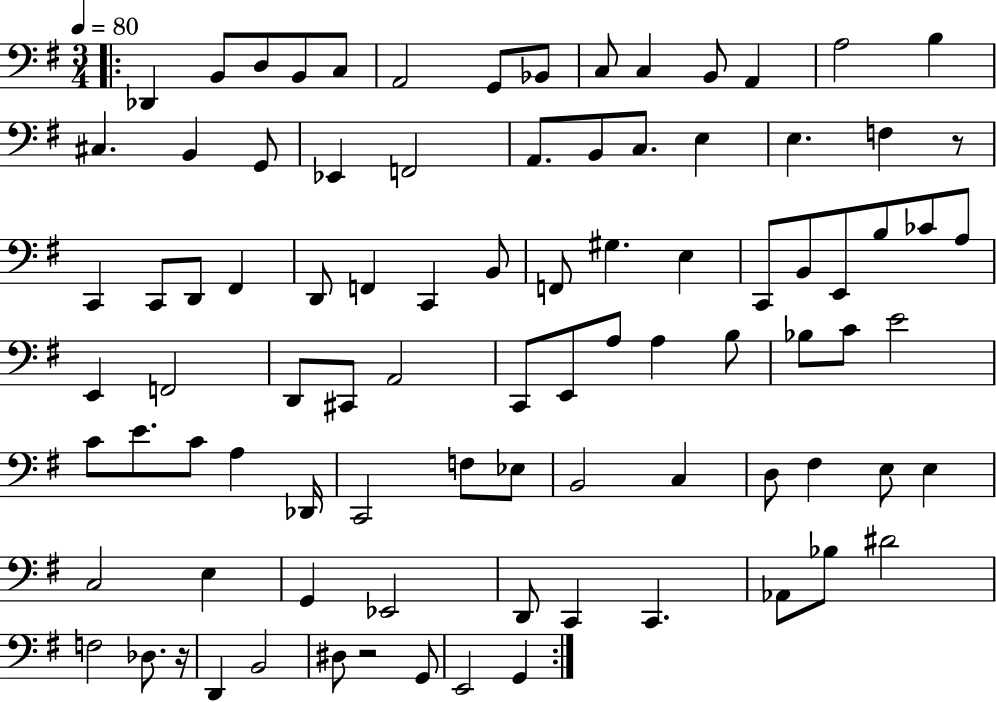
Db2/q B2/e D3/e B2/e C3/e A2/h G2/e Bb2/e C3/e C3/q B2/e A2/q A3/h B3/q C#3/q. B2/q G2/e Eb2/q F2/h A2/e. B2/e C3/e. E3/q E3/q. F3/q R/e C2/q C2/e D2/e F#2/q D2/e F2/q C2/q B2/e F2/e G#3/q. E3/q C2/e B2/e E2/e B3/e Cb4/e A3/e E2/q F2/h D2/e C#2/e A2/h C2/e E2/e A3/e A3/q B3/e Bb3/e C4/e E4/h C4/e E4/e. C4/e A3/q Db2/s C2/h F3/e Eb3/e B2/h C3/q D3/e F#3/q E3/e E3/q C3/h E3/q G2/q Eb2/h D2/e C2/q C2/q. Ab2/e Bb3/e D#4/h F3/h Db3/e. R/s D2/q B2/h D#3/e R/h G2/e E2/h G2/q